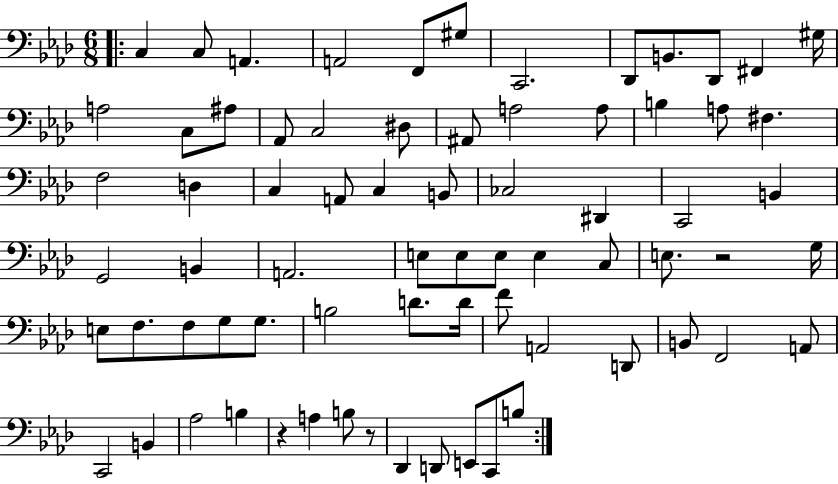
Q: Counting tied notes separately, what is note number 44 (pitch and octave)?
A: G3